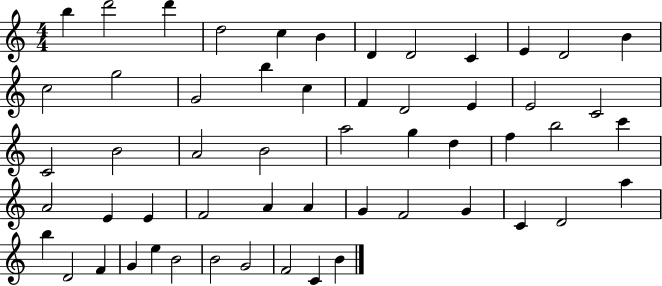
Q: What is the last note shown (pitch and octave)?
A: B4